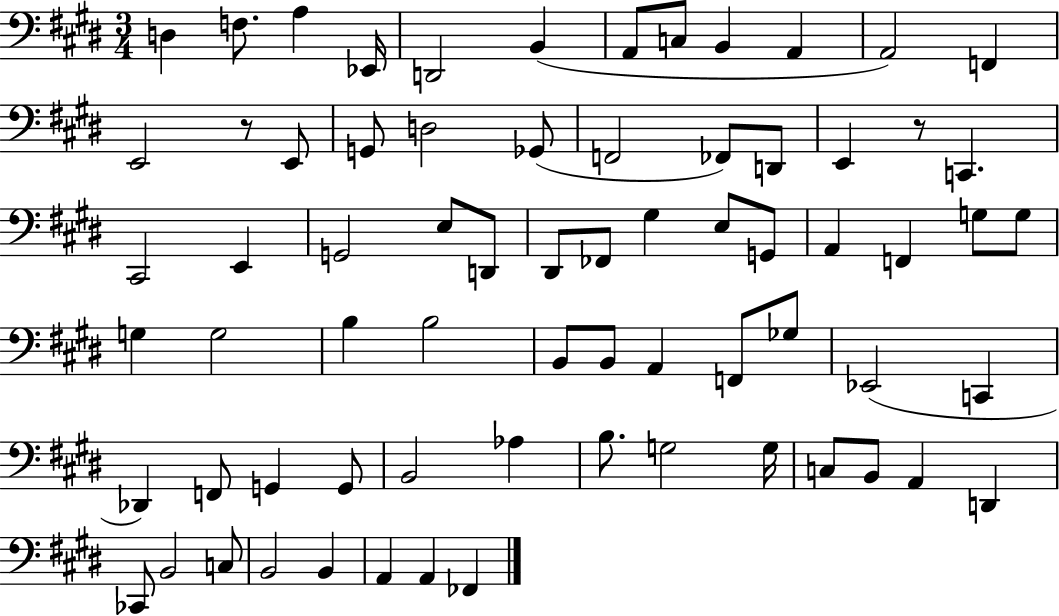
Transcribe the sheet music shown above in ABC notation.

X:1
T:
M:3/4
L:1/8
K:E clef=bass
=D,2 =F,3/2 A,2 _E,,/2 | =D,,4 (B,,2 | A,, =C, B,,2 A,,2 | A,,4) =F,,2 |
E,,4 z E,, | =G,, =D,4 (_G,, | =F,,4 _F,,) =D,, | E,,2 z =C,,3 |
C,,4 E,,2 | =G,,4 E, =D,, | D,, _F,, G,2 E, =G,, | A,,2 =F,,2 =G, =G, |
=G,2 =G,4 | B,2 B,4 | B,, B,, A,,2 =F,, _G, | (_E,,4 =C,,2 |
_D,,2) =F,, =G,,2 =G,, | B,,4 _A,2 | B,3/2 =G,4 =G,/2 | =C, B,, A,,2 =D,,2 |
_C,, B,,4 =C, | B,,4 B,,2 | A,,2 A,,2 _F,,2 |]